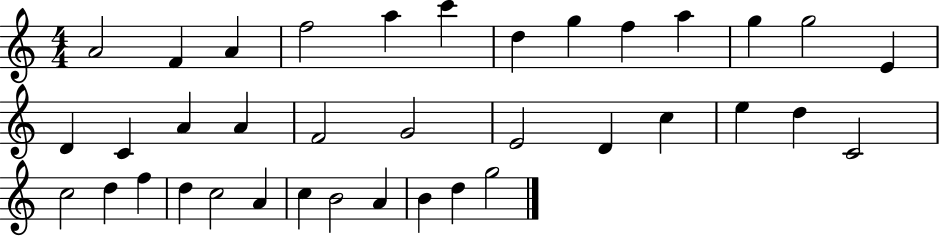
{
  \clef treble
  \numericTimeSignature
  \time 4/4
  \key c \major
  a'2 f'4 a'4 | f''2 a''4 c'''4 | d''4 g''4 f''4 a''4 | g''4 g''2 e'4 | \break d'4 c'4 a'4 a'4 | f'2 g'2 | e'2 d'4 c''4 | e''4 d''4 c'2 | \break c''2 d''4 f''4 | d''4 c''2 a'4 | c''4 b'2 a'4 | b'4 d''4 g''2 | \break \bar "|."
}